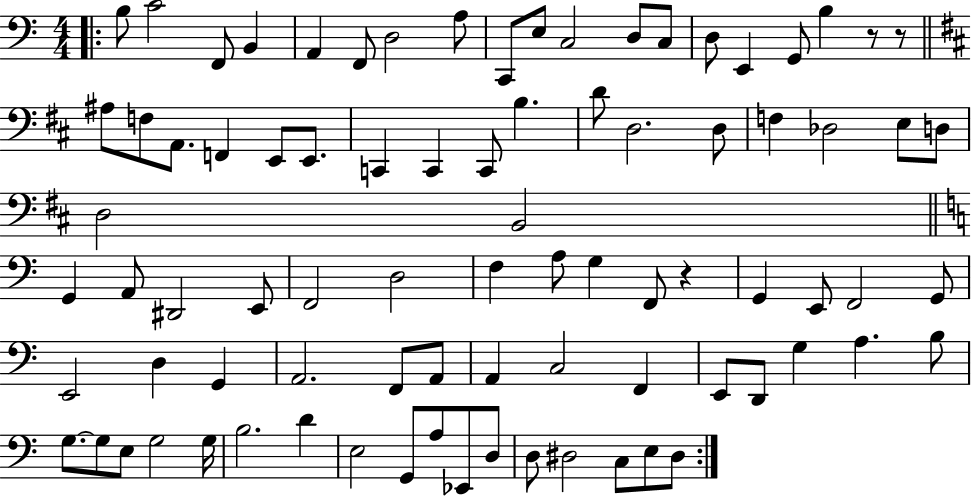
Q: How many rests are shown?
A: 3